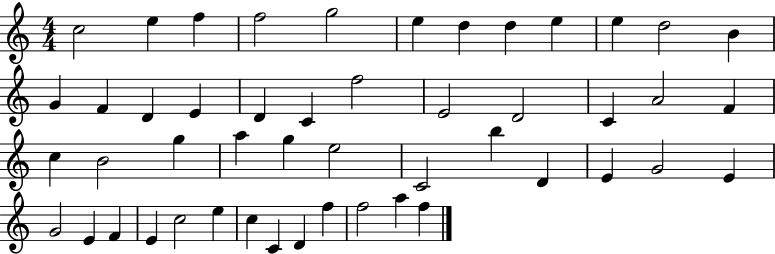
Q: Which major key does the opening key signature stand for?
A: C major